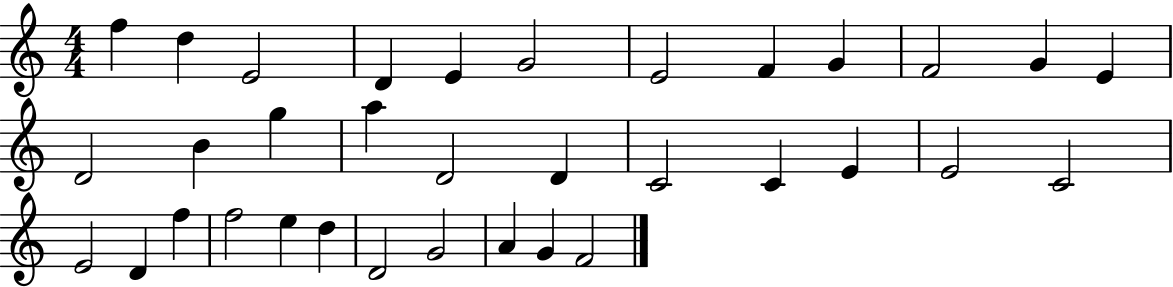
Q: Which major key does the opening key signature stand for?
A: C major